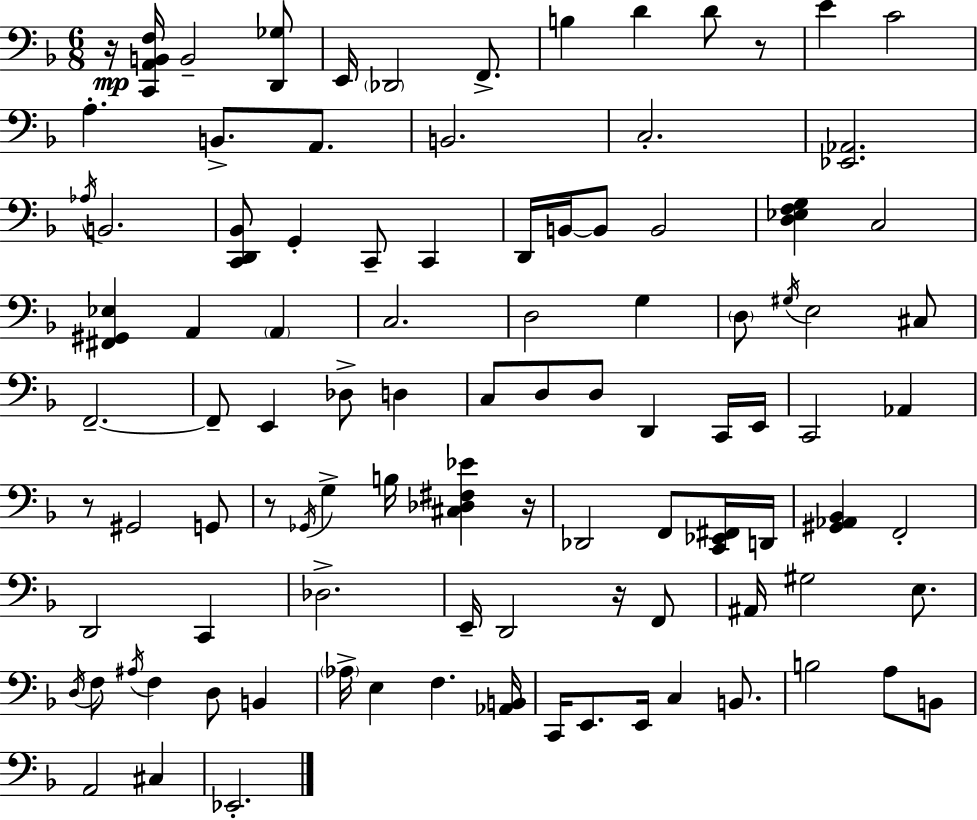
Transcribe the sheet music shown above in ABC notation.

X:1
T:
M:6/8
L:1/8
K:F clef=bass
!mp!z/2 [C,,A,,=B,,F,]/2 !tenuto!=B,,4 [D,,_G,] | E,,/2 _D,,4 !accent!F,,3/2 | =B,2 D2 D z | E2 C4 |
.A,3 !accent!=B,,3/2 A,,3/2 | =B,,6 | .C,6 | [_E,,_A,,]6 |
{/_A,/2} =B,,6 | [C,,D,,B,,] .G,,2 !tenuto!C,, C,,2 | D,,/2 =B,,/2- =B,, =B,,4 | [D,_E,F,G,]2 C,4 |
[^F,,^G,,_E,]2 A,,2 A,,2 | C,6 | D,4 G,2 | D, {/^G,/2} E,4 ^C, |
!tenuto!F,,6- | !tenuto!F,, E,,2 !accent!_D, =D,2 | C, D, D, D,,2 C,,/2 E,,/2 | C,,4 _A,,2 |
z ^G,,4 =G,, | z {/_G,,/2} !accent!=G,2 =B,/2 [^C,_D,^F,_E]2 z/2 | _D,,4 F,, [C,,_E,,^F,,]/2 =D,,/2 | [^G,,_A,,B,,]2 .F,,4 |
D,,4 C,,2 | !accent!_D,6 | !tenuto!E,,/2 D,,4 z/2 F,, | ^A,,/2 ^G,4 E,3/2 |
{/D,/2} F, {/^A,/2} F,2 D, =B,,2 | !accent!_A,/2 E,2 F,3 [_A,,=B,,]/2 | C,,/2 E,,3/2 E,,/2 C,2 =B,,3/2 | =B,4 A, =B,, |
A,,4 ^C,2 | ._E,,6 |]